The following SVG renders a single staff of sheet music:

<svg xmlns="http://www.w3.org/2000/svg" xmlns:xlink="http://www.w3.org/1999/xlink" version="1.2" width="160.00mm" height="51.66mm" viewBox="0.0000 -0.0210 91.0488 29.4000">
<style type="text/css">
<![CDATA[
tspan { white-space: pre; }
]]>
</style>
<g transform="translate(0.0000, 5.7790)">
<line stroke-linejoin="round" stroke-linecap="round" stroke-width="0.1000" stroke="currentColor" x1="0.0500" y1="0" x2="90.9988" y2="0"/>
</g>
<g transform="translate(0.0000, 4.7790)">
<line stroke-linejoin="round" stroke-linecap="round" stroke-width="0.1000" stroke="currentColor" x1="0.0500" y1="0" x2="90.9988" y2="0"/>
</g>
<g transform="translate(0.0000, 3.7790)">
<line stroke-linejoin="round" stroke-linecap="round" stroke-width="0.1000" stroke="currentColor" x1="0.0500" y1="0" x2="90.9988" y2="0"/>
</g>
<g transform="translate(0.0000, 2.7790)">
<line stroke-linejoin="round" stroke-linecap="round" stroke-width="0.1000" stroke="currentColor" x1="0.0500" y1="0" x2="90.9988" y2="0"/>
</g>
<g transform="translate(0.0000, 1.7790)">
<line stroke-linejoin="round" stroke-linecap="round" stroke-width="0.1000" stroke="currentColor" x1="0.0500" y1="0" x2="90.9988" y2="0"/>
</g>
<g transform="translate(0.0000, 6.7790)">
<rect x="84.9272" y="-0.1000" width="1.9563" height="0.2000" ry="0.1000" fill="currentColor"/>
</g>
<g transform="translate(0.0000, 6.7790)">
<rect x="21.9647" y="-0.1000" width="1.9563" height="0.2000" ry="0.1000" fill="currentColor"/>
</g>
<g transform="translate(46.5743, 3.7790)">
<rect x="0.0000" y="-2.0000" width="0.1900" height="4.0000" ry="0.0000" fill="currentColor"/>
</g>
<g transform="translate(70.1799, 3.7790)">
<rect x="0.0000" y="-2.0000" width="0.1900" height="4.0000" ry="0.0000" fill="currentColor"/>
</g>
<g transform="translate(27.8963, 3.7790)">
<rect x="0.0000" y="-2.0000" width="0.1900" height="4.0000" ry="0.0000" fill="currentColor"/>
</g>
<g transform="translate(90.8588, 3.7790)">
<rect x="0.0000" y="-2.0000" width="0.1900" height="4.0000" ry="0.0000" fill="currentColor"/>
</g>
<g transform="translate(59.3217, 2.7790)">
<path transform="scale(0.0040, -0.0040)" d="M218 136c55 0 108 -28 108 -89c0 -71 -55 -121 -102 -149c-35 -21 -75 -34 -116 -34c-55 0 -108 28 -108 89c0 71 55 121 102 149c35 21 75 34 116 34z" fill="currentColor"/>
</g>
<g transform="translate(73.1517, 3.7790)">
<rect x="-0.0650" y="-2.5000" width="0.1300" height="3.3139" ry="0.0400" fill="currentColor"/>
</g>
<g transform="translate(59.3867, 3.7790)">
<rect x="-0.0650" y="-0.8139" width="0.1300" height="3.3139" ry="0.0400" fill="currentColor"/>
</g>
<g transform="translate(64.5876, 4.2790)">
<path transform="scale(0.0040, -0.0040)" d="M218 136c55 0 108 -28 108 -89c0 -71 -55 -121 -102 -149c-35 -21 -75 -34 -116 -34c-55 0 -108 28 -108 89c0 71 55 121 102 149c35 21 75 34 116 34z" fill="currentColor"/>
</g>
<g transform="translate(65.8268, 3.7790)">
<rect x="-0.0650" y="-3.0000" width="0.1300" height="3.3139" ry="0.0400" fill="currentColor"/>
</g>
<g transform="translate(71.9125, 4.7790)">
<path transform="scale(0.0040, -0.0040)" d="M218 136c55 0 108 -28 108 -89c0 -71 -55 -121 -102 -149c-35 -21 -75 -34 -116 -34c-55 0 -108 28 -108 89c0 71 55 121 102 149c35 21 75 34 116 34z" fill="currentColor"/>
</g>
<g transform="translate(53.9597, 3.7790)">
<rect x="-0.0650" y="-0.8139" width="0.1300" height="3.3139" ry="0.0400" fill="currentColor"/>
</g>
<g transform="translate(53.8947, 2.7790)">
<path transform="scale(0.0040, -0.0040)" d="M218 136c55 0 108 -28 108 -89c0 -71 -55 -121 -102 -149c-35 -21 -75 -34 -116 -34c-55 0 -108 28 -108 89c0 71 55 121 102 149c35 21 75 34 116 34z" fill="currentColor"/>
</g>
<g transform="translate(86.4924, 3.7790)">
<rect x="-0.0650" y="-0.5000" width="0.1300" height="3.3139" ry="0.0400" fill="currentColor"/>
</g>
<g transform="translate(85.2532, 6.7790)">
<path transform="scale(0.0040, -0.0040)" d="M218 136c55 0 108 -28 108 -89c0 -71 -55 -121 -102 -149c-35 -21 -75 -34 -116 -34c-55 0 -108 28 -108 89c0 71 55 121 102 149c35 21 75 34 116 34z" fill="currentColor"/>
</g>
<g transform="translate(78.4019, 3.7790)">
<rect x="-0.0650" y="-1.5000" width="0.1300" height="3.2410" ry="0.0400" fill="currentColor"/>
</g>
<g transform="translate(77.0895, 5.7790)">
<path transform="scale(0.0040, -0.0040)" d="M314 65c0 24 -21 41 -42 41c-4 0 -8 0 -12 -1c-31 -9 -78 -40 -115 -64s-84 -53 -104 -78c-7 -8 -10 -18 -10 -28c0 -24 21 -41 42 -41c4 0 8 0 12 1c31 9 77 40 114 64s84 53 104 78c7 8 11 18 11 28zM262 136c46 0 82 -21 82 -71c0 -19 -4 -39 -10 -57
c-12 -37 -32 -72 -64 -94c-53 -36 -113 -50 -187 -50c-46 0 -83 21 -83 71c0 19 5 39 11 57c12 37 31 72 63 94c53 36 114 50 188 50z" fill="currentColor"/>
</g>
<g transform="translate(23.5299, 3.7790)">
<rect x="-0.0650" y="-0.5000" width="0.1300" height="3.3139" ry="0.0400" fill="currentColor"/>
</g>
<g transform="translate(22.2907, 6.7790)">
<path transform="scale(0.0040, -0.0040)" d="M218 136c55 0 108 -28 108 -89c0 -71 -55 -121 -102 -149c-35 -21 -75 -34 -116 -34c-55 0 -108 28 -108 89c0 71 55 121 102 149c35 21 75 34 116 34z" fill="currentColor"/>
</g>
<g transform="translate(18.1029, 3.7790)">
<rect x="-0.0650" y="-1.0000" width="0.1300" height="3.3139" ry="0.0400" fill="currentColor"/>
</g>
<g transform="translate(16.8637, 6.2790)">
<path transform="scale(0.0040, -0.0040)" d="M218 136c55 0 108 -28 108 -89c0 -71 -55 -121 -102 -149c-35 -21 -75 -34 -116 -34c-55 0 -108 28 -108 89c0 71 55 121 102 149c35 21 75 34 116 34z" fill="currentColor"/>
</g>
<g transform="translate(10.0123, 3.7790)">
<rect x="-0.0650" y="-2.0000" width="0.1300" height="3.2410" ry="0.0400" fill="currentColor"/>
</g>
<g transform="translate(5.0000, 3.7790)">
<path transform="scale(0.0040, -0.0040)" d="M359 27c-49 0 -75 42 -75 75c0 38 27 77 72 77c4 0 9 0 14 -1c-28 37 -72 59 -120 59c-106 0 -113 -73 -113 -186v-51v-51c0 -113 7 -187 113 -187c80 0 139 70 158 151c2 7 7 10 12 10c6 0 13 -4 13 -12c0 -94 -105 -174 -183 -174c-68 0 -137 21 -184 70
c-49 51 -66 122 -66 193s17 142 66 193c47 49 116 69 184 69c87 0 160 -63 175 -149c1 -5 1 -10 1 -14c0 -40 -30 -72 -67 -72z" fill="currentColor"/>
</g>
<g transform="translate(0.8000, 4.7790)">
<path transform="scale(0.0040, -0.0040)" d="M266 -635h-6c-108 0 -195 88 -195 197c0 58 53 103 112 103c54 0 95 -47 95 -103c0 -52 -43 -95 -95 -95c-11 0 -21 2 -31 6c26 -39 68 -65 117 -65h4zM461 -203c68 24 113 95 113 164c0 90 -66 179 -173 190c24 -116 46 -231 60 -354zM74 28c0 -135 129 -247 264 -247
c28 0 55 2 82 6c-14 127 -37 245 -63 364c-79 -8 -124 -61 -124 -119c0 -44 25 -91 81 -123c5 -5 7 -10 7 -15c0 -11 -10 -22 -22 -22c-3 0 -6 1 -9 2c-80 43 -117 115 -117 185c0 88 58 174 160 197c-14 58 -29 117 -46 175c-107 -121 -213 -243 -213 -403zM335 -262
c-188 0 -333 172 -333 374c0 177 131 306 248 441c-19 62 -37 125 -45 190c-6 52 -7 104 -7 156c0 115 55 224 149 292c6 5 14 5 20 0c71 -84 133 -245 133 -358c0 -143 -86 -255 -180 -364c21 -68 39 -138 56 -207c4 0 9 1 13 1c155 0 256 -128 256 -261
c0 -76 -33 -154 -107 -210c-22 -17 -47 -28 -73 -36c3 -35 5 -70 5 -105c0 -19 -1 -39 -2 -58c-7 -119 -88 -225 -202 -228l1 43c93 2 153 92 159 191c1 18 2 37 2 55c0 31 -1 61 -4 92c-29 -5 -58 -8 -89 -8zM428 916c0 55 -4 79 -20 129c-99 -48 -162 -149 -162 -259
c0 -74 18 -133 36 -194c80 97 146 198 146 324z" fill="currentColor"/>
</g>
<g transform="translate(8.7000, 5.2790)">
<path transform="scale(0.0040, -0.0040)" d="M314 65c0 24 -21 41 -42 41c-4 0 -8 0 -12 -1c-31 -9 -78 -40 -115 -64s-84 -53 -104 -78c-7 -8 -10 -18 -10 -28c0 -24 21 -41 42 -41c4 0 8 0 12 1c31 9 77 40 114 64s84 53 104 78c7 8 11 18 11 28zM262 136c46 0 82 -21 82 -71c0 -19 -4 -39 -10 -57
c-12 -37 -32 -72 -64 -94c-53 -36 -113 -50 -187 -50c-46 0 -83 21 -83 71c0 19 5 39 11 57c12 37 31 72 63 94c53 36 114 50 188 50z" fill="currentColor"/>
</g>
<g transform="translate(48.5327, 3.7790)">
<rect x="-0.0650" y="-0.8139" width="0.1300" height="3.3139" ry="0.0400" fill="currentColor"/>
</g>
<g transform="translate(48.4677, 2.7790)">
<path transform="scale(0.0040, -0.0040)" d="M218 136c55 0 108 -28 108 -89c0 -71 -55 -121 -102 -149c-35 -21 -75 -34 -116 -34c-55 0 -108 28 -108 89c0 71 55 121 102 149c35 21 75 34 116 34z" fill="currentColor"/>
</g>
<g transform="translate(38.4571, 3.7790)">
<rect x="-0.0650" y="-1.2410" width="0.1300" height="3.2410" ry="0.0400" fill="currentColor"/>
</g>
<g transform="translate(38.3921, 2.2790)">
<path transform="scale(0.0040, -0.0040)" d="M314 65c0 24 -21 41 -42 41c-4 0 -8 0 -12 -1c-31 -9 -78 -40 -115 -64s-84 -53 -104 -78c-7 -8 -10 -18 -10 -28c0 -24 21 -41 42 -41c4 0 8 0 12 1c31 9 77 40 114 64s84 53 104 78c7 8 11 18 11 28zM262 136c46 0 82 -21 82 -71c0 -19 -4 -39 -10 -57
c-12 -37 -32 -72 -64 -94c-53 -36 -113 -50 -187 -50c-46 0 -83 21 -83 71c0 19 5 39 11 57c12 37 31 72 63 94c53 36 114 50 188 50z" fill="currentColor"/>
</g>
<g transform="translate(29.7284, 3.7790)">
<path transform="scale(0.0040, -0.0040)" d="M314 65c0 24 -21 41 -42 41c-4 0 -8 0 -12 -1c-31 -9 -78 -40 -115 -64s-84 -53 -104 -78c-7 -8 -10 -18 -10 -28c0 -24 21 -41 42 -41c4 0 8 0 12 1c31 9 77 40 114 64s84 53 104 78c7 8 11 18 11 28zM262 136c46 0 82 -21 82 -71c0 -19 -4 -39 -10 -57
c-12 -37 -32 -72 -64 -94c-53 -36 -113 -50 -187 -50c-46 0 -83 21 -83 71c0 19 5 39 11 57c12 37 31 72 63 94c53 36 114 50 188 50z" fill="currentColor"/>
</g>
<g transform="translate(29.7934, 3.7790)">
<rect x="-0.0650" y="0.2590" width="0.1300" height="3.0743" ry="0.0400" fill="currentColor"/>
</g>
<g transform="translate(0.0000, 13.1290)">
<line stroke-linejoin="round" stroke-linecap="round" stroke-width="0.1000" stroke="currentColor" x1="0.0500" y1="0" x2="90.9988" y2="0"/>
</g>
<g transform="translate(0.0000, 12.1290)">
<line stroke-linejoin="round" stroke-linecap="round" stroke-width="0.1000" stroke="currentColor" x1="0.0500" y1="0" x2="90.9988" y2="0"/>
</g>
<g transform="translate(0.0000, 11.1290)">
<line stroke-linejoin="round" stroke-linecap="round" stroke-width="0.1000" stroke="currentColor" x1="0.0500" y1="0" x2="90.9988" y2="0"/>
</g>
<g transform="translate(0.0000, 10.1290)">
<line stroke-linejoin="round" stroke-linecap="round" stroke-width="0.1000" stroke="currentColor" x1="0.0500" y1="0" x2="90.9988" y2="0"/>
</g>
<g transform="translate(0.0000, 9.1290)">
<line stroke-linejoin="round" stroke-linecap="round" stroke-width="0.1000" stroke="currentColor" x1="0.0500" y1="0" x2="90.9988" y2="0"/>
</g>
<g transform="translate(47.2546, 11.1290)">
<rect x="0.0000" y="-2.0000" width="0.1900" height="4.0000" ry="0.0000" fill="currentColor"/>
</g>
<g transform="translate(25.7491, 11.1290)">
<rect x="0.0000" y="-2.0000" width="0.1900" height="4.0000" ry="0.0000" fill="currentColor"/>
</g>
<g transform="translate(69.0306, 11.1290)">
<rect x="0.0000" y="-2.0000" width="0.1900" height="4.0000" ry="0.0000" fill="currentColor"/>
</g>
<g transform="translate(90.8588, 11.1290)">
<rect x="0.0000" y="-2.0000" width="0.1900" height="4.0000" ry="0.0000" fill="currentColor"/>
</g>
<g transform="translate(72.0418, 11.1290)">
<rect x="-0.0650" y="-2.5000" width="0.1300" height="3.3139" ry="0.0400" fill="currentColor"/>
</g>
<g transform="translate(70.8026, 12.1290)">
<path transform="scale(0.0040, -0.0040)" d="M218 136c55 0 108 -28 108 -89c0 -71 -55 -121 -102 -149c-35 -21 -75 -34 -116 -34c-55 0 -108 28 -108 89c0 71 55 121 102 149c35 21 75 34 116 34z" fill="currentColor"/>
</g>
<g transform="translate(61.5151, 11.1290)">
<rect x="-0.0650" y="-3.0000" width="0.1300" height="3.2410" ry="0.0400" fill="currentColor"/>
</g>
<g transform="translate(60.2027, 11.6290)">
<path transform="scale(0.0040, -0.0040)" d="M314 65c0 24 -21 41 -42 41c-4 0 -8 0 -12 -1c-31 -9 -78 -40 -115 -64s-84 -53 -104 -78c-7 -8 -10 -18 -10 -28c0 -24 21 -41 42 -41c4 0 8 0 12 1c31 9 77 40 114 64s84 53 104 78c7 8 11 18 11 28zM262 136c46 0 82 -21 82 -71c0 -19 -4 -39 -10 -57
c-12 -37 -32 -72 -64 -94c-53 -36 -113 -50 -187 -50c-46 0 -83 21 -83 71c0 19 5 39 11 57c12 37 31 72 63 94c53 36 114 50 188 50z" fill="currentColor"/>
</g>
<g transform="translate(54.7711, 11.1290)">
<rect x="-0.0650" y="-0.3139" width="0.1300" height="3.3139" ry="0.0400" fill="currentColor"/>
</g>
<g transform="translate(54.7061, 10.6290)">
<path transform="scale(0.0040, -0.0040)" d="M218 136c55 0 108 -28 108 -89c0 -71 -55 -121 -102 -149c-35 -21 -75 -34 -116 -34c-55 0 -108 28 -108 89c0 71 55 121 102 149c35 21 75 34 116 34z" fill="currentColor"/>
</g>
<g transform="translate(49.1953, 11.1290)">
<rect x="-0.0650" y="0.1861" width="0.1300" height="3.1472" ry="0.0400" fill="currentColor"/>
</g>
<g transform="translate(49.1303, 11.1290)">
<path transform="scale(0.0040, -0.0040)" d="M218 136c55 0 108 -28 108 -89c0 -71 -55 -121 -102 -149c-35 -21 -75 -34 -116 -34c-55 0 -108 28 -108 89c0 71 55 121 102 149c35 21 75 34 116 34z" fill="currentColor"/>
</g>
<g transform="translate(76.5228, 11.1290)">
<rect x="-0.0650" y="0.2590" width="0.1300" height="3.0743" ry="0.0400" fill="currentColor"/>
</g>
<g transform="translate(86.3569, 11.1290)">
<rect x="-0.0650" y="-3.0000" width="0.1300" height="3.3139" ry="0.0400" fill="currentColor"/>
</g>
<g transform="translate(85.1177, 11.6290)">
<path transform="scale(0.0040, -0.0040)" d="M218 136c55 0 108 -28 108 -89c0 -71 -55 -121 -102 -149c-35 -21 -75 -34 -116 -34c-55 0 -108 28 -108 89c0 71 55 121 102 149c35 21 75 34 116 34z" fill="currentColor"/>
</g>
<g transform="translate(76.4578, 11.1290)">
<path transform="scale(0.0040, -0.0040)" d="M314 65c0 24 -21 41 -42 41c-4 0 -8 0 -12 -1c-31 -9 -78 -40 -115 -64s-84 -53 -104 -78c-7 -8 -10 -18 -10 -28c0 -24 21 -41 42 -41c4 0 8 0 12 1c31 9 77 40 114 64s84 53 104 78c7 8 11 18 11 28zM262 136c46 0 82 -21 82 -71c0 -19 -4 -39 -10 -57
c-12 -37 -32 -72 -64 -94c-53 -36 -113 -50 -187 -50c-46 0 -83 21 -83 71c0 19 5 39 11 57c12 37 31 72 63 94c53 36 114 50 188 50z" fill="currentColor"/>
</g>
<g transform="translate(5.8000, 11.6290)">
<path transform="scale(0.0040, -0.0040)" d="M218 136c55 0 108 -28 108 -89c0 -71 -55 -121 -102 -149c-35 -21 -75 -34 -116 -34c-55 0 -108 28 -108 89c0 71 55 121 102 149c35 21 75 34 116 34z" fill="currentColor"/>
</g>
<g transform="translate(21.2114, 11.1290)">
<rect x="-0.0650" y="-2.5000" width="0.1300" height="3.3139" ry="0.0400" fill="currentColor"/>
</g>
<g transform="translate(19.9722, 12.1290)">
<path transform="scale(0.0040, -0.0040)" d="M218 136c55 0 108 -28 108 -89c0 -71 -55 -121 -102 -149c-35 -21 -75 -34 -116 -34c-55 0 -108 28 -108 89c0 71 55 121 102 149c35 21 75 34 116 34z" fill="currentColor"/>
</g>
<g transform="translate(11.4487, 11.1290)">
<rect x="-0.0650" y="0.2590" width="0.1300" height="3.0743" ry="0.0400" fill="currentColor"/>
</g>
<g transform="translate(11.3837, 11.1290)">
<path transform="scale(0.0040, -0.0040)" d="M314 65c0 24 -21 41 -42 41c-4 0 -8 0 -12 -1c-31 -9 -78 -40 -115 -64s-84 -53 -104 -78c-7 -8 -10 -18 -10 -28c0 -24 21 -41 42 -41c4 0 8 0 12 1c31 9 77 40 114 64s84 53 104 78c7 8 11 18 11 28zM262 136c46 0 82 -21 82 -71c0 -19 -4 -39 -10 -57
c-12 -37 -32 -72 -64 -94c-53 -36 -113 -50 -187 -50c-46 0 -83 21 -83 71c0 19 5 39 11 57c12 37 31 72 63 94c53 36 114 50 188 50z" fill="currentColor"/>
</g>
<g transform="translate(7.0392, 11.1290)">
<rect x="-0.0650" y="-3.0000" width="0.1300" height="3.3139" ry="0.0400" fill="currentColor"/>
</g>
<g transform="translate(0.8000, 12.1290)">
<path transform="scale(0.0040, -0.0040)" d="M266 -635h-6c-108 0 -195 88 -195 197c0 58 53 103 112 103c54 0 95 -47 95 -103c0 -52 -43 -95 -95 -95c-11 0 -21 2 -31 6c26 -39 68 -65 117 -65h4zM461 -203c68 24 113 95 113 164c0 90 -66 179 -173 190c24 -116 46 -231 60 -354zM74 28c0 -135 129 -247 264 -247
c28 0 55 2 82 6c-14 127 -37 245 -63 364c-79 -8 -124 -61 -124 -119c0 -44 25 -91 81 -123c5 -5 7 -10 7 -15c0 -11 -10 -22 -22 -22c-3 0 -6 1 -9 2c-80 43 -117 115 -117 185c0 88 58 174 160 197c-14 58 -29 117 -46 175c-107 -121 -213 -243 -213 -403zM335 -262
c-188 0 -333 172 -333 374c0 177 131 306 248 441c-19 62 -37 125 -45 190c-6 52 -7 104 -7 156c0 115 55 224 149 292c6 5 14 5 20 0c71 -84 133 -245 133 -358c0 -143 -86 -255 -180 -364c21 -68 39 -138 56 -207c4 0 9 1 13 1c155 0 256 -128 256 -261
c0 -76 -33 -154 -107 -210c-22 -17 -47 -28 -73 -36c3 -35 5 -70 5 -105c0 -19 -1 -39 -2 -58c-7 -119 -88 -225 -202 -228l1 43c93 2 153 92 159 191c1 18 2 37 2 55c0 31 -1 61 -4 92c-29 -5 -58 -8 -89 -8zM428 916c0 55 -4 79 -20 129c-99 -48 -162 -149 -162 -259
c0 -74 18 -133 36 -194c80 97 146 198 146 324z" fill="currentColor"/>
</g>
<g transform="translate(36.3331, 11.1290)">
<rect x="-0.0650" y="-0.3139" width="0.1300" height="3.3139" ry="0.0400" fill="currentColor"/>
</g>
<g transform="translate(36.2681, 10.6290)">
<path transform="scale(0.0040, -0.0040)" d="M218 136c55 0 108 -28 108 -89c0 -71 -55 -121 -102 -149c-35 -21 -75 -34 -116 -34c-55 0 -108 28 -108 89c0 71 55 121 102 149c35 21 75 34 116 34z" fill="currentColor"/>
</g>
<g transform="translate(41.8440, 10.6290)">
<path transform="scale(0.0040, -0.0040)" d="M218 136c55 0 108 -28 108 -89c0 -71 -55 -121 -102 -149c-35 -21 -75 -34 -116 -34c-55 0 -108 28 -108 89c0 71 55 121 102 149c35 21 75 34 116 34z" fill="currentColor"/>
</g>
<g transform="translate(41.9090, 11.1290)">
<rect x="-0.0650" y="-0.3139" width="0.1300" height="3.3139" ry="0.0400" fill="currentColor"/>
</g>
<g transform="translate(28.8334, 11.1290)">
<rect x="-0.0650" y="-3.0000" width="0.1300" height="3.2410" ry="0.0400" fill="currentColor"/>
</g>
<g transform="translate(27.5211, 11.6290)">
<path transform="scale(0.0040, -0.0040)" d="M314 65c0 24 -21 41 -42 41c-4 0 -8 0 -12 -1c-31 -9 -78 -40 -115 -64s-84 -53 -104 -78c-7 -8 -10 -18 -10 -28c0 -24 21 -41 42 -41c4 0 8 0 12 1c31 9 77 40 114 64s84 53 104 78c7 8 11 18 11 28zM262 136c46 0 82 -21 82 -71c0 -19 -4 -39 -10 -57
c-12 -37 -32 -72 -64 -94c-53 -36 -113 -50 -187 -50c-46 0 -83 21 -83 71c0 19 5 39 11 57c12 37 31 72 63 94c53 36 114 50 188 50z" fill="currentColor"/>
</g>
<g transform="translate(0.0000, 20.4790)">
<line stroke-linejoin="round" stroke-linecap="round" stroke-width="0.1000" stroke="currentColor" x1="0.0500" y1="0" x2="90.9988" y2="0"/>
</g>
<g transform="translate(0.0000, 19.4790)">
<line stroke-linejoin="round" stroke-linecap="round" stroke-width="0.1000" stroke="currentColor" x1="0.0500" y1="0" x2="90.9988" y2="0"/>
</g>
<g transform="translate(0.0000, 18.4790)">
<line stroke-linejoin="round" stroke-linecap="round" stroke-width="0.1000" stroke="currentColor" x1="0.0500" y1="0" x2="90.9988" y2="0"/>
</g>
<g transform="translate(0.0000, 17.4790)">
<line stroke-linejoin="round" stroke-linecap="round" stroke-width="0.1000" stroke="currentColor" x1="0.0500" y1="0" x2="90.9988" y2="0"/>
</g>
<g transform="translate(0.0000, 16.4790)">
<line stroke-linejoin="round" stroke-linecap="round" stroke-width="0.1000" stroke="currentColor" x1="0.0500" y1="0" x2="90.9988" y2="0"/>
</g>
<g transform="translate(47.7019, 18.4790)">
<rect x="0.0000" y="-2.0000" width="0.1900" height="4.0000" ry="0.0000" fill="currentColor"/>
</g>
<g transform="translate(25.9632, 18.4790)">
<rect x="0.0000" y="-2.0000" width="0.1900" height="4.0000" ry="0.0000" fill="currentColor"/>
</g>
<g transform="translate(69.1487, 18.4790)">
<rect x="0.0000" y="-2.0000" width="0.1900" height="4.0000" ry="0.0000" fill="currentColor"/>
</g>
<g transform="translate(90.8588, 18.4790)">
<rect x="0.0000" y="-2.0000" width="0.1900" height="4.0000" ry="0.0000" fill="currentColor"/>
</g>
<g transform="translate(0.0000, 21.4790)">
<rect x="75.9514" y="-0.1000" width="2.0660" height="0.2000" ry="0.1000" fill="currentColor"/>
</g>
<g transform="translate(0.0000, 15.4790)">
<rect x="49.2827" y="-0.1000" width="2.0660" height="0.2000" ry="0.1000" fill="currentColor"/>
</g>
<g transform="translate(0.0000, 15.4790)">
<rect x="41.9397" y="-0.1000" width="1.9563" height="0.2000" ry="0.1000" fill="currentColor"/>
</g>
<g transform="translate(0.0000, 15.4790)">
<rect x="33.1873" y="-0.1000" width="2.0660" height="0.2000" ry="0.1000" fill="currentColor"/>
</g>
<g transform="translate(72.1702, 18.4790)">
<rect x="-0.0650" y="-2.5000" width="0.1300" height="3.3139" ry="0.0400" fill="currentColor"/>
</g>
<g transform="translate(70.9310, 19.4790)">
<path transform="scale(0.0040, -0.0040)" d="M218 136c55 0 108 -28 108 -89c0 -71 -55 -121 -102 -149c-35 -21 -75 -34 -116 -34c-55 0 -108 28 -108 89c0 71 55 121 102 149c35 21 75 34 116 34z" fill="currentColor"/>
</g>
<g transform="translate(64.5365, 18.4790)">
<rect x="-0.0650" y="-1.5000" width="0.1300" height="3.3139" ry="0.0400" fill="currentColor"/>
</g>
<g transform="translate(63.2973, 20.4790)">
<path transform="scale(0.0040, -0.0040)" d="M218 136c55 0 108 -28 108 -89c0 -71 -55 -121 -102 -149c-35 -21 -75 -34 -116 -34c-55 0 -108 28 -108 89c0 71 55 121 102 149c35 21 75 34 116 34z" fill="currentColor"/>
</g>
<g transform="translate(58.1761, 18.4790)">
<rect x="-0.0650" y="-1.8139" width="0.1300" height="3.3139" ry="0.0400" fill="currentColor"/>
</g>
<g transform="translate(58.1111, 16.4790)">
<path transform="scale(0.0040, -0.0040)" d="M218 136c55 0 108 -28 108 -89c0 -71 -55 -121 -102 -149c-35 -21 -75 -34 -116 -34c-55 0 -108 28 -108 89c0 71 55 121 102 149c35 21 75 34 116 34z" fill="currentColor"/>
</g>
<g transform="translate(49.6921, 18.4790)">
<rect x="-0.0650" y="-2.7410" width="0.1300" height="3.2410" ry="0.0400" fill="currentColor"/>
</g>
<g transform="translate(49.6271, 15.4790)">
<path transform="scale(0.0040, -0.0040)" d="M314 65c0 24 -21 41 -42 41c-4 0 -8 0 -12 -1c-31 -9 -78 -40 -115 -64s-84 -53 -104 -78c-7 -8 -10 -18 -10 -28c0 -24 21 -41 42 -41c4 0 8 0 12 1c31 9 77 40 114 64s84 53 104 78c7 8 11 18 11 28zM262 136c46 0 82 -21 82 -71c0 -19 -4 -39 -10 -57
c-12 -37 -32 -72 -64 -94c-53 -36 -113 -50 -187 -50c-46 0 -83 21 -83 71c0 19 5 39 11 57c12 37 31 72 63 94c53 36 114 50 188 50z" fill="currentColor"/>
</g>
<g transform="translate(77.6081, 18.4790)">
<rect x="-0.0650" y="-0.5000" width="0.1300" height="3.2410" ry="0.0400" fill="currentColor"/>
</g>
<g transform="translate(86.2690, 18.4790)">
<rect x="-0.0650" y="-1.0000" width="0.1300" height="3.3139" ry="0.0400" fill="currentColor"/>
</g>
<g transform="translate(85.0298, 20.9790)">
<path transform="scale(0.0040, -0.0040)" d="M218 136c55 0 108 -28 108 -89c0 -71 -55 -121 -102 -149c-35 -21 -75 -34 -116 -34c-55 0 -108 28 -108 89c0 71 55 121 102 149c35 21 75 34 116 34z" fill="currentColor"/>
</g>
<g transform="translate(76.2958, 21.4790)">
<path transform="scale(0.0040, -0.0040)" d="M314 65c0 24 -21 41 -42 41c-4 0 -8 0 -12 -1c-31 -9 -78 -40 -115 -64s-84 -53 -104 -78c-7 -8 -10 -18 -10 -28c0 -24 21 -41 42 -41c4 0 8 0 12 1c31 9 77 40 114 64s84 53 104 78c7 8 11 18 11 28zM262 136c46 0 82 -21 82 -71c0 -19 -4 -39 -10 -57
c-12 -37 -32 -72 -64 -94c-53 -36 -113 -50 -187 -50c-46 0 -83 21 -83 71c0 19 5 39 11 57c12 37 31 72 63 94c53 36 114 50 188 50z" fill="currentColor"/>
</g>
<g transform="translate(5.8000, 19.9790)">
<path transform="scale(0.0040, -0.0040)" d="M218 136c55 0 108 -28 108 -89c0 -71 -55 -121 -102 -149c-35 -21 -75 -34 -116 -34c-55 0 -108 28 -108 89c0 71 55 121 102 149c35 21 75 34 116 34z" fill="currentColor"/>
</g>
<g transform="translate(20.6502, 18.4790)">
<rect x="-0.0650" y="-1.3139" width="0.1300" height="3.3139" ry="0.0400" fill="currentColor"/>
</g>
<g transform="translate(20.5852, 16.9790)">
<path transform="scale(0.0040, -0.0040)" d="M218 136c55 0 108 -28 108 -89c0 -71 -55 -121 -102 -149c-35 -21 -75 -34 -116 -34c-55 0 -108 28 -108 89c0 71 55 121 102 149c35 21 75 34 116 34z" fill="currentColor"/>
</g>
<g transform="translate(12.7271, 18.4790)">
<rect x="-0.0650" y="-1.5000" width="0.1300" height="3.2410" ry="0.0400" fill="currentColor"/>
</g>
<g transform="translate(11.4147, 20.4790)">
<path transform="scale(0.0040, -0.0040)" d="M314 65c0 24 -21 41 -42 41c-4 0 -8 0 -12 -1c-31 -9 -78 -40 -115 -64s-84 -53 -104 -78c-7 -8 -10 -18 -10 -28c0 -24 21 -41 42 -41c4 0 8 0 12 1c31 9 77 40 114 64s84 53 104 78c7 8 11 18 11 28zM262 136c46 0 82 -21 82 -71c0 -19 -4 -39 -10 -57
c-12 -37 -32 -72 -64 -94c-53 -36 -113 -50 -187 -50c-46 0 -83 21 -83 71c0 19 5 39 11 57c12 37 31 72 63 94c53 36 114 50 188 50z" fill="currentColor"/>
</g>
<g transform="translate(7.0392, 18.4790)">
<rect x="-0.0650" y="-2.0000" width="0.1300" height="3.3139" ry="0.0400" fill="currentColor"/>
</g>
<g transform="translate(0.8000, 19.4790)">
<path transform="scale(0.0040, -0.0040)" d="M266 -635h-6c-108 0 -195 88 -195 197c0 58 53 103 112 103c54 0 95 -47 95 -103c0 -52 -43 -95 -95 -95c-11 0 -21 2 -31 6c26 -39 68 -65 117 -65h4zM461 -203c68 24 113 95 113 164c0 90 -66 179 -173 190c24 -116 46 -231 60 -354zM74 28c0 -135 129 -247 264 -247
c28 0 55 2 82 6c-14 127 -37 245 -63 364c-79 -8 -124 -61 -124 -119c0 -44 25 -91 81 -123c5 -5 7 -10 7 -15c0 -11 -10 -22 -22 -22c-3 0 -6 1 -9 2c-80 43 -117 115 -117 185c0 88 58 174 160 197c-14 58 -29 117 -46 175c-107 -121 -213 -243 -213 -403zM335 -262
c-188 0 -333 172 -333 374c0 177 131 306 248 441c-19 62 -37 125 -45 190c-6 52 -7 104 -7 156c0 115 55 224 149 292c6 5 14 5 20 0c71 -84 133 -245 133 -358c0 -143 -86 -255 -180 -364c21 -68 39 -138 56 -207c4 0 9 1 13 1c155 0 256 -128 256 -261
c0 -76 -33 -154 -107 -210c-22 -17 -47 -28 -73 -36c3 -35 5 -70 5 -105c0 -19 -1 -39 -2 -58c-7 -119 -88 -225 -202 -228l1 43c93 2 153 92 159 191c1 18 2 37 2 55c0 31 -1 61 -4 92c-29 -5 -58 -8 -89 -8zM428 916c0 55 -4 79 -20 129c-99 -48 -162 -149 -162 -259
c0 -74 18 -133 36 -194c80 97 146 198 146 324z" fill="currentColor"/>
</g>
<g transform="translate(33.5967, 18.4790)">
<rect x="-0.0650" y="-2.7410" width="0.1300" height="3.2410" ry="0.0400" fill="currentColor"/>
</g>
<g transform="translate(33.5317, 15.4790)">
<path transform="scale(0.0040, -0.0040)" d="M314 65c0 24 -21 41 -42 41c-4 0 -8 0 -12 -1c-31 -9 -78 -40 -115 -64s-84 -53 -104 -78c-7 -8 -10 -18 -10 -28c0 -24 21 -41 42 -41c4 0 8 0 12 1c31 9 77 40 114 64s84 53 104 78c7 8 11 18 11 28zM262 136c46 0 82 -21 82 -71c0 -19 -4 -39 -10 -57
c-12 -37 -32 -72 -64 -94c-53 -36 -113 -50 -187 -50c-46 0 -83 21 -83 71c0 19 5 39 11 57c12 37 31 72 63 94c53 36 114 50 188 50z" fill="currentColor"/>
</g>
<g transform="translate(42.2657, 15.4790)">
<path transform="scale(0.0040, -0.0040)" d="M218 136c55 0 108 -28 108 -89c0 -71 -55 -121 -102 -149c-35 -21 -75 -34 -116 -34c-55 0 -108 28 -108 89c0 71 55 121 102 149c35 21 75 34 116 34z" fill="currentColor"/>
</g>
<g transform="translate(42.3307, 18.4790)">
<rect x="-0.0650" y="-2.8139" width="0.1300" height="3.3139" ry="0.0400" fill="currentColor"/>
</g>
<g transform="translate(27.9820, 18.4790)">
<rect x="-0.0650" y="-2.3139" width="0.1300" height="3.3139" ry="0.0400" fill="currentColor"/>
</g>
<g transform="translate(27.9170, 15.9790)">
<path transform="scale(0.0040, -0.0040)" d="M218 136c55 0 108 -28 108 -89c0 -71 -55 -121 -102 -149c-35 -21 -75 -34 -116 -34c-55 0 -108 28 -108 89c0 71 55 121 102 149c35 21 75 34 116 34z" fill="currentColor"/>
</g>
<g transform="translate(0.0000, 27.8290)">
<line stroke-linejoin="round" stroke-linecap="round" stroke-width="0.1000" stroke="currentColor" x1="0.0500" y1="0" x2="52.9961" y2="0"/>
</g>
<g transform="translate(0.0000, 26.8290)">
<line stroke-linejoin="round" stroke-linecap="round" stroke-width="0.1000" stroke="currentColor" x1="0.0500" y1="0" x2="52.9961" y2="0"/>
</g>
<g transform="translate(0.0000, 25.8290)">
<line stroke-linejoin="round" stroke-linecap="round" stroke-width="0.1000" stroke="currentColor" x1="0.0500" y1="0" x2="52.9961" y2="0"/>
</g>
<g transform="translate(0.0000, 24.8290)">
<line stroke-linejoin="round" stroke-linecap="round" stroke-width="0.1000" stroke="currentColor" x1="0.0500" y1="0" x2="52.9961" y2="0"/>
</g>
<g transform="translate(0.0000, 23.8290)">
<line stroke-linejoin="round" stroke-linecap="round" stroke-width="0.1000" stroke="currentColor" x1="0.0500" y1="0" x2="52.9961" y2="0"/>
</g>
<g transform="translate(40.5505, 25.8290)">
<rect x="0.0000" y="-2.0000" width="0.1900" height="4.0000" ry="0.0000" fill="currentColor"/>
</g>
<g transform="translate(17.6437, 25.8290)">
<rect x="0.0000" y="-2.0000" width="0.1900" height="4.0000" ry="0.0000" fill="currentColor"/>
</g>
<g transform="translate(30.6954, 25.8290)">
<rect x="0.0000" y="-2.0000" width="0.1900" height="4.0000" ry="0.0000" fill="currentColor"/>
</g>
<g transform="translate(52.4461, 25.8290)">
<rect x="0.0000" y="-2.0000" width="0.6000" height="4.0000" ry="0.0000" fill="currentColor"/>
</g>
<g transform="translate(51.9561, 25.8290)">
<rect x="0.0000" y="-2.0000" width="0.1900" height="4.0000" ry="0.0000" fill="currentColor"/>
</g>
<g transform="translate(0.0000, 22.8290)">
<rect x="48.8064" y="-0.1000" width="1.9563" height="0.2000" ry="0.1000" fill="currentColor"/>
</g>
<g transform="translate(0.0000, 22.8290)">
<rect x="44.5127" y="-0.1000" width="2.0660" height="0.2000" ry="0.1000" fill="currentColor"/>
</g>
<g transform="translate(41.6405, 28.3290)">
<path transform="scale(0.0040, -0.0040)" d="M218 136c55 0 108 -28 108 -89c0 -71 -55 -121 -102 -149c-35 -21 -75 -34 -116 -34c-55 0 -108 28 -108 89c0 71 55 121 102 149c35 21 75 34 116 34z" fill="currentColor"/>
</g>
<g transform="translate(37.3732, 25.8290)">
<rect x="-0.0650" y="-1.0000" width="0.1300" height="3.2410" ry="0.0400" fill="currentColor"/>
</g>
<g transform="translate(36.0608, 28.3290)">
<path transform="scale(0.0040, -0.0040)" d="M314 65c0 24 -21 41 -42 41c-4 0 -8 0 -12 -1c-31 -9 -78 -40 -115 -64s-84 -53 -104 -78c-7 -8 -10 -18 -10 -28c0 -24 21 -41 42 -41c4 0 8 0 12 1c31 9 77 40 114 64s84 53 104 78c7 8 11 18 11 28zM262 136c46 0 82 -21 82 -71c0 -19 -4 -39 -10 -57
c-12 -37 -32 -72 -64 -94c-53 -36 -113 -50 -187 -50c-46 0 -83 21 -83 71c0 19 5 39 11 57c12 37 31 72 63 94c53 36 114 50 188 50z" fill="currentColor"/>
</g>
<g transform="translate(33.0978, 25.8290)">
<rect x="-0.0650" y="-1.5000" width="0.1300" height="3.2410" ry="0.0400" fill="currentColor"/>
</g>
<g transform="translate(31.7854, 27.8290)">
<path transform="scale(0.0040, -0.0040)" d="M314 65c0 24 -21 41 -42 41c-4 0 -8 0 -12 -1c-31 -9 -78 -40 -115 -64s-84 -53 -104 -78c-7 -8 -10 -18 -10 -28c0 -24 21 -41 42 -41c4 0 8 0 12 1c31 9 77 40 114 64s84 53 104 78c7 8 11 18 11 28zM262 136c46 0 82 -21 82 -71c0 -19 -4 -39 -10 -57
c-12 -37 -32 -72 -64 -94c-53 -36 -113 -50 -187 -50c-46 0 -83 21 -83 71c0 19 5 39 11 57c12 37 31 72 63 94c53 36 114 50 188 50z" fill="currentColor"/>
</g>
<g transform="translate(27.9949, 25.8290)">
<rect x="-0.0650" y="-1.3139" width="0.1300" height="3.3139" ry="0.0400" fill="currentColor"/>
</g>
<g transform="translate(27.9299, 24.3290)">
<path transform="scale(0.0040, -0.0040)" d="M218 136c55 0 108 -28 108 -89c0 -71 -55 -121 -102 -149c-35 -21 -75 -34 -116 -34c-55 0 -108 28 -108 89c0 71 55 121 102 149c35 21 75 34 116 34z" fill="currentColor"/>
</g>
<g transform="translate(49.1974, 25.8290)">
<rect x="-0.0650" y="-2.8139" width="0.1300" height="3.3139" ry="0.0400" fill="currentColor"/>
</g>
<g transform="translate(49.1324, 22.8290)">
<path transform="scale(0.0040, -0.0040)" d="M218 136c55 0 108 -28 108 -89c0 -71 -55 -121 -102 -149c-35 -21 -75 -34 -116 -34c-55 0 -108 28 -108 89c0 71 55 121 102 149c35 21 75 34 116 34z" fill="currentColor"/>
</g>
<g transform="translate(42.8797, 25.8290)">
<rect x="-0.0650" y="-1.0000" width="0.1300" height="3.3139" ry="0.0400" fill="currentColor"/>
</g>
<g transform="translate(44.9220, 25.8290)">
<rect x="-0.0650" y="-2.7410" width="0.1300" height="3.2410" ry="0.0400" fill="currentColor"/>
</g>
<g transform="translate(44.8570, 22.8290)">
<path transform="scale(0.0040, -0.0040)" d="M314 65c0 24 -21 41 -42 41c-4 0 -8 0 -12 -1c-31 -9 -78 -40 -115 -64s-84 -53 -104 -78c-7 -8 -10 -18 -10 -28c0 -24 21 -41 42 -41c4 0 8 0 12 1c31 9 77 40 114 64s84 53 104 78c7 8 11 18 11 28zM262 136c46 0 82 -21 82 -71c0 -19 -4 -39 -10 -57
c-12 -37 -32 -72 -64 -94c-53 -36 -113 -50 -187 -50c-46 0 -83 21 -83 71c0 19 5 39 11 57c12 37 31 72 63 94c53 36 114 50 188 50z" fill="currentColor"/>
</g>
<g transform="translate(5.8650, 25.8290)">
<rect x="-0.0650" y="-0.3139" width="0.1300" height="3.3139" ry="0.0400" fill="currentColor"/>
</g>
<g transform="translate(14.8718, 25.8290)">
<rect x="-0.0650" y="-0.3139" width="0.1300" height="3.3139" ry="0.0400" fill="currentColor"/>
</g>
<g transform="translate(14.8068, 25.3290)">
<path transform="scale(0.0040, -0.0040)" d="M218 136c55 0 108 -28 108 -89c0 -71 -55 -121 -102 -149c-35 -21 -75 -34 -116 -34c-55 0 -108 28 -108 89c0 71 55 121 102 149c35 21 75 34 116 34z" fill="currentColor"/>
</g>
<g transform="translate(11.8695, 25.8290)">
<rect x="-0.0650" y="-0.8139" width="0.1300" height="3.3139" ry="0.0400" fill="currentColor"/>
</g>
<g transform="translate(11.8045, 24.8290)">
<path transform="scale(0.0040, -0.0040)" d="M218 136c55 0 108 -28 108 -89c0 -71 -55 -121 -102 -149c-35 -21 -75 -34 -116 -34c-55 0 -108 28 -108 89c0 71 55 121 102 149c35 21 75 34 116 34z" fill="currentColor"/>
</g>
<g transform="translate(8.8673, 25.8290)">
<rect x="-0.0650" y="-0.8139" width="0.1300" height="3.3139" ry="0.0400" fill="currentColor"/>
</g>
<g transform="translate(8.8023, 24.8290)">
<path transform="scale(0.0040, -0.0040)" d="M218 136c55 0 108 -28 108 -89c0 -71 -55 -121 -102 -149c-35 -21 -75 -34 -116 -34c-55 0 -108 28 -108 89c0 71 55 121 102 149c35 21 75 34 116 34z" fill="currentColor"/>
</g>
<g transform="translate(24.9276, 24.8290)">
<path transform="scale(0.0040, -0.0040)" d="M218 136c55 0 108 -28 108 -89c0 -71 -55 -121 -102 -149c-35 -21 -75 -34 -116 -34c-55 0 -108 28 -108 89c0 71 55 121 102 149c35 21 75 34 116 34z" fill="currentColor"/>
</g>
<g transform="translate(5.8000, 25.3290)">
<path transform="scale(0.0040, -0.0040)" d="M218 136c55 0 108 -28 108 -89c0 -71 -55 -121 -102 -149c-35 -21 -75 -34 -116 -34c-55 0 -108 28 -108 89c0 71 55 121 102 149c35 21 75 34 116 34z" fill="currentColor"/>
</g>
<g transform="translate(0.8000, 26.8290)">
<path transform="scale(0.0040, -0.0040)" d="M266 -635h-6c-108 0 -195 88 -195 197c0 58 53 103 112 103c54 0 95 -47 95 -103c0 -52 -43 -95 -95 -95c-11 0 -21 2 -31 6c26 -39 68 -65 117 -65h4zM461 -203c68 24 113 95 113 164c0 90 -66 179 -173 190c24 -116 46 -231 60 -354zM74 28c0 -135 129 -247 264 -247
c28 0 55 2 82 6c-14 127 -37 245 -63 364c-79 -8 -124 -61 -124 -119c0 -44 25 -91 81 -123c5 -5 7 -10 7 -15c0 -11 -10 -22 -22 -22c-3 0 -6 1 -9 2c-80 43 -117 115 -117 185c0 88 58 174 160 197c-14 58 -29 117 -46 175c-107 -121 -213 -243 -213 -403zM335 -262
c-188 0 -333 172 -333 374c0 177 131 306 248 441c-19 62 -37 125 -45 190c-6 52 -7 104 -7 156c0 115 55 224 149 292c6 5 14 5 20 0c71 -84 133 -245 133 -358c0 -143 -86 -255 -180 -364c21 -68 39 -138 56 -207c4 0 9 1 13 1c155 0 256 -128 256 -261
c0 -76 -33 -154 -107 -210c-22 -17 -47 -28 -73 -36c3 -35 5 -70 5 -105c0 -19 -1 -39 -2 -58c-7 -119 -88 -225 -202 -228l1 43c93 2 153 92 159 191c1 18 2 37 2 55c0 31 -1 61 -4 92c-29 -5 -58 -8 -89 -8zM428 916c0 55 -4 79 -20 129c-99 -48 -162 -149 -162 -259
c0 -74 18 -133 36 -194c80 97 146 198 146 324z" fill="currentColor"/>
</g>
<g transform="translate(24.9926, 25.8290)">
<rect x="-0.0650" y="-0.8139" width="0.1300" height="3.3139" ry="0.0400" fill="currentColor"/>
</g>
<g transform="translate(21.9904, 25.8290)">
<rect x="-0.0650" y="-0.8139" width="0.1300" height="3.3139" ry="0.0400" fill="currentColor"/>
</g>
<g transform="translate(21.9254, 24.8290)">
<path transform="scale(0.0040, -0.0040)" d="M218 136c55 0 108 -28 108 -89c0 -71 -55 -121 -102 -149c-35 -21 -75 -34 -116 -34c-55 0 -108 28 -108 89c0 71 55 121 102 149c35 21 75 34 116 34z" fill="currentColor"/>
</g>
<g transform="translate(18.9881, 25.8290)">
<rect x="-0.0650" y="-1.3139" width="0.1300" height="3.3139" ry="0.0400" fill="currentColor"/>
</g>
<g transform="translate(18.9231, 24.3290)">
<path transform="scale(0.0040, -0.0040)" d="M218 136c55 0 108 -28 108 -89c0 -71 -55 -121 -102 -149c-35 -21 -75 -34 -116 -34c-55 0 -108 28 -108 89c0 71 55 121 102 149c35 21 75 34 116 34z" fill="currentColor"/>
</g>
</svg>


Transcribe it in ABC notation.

X:1
T:
M:C
L:1/8
K:C
F4 D2 C2 | B4 e4 | d2 d2 d2 A2 | G2 E4 C2 |
A2 B4 G2 | A4 c2 c2 | B2 c2 A4 | G2 B4 A2 |
F2 E4 e2 | g2 a4 a2 | a4 f2 E2 | G2 C4 D2 |
c2 d2 d2 c2 | e2 d2 d2 e2 | E4 D4 | D2 a4 a2 |]